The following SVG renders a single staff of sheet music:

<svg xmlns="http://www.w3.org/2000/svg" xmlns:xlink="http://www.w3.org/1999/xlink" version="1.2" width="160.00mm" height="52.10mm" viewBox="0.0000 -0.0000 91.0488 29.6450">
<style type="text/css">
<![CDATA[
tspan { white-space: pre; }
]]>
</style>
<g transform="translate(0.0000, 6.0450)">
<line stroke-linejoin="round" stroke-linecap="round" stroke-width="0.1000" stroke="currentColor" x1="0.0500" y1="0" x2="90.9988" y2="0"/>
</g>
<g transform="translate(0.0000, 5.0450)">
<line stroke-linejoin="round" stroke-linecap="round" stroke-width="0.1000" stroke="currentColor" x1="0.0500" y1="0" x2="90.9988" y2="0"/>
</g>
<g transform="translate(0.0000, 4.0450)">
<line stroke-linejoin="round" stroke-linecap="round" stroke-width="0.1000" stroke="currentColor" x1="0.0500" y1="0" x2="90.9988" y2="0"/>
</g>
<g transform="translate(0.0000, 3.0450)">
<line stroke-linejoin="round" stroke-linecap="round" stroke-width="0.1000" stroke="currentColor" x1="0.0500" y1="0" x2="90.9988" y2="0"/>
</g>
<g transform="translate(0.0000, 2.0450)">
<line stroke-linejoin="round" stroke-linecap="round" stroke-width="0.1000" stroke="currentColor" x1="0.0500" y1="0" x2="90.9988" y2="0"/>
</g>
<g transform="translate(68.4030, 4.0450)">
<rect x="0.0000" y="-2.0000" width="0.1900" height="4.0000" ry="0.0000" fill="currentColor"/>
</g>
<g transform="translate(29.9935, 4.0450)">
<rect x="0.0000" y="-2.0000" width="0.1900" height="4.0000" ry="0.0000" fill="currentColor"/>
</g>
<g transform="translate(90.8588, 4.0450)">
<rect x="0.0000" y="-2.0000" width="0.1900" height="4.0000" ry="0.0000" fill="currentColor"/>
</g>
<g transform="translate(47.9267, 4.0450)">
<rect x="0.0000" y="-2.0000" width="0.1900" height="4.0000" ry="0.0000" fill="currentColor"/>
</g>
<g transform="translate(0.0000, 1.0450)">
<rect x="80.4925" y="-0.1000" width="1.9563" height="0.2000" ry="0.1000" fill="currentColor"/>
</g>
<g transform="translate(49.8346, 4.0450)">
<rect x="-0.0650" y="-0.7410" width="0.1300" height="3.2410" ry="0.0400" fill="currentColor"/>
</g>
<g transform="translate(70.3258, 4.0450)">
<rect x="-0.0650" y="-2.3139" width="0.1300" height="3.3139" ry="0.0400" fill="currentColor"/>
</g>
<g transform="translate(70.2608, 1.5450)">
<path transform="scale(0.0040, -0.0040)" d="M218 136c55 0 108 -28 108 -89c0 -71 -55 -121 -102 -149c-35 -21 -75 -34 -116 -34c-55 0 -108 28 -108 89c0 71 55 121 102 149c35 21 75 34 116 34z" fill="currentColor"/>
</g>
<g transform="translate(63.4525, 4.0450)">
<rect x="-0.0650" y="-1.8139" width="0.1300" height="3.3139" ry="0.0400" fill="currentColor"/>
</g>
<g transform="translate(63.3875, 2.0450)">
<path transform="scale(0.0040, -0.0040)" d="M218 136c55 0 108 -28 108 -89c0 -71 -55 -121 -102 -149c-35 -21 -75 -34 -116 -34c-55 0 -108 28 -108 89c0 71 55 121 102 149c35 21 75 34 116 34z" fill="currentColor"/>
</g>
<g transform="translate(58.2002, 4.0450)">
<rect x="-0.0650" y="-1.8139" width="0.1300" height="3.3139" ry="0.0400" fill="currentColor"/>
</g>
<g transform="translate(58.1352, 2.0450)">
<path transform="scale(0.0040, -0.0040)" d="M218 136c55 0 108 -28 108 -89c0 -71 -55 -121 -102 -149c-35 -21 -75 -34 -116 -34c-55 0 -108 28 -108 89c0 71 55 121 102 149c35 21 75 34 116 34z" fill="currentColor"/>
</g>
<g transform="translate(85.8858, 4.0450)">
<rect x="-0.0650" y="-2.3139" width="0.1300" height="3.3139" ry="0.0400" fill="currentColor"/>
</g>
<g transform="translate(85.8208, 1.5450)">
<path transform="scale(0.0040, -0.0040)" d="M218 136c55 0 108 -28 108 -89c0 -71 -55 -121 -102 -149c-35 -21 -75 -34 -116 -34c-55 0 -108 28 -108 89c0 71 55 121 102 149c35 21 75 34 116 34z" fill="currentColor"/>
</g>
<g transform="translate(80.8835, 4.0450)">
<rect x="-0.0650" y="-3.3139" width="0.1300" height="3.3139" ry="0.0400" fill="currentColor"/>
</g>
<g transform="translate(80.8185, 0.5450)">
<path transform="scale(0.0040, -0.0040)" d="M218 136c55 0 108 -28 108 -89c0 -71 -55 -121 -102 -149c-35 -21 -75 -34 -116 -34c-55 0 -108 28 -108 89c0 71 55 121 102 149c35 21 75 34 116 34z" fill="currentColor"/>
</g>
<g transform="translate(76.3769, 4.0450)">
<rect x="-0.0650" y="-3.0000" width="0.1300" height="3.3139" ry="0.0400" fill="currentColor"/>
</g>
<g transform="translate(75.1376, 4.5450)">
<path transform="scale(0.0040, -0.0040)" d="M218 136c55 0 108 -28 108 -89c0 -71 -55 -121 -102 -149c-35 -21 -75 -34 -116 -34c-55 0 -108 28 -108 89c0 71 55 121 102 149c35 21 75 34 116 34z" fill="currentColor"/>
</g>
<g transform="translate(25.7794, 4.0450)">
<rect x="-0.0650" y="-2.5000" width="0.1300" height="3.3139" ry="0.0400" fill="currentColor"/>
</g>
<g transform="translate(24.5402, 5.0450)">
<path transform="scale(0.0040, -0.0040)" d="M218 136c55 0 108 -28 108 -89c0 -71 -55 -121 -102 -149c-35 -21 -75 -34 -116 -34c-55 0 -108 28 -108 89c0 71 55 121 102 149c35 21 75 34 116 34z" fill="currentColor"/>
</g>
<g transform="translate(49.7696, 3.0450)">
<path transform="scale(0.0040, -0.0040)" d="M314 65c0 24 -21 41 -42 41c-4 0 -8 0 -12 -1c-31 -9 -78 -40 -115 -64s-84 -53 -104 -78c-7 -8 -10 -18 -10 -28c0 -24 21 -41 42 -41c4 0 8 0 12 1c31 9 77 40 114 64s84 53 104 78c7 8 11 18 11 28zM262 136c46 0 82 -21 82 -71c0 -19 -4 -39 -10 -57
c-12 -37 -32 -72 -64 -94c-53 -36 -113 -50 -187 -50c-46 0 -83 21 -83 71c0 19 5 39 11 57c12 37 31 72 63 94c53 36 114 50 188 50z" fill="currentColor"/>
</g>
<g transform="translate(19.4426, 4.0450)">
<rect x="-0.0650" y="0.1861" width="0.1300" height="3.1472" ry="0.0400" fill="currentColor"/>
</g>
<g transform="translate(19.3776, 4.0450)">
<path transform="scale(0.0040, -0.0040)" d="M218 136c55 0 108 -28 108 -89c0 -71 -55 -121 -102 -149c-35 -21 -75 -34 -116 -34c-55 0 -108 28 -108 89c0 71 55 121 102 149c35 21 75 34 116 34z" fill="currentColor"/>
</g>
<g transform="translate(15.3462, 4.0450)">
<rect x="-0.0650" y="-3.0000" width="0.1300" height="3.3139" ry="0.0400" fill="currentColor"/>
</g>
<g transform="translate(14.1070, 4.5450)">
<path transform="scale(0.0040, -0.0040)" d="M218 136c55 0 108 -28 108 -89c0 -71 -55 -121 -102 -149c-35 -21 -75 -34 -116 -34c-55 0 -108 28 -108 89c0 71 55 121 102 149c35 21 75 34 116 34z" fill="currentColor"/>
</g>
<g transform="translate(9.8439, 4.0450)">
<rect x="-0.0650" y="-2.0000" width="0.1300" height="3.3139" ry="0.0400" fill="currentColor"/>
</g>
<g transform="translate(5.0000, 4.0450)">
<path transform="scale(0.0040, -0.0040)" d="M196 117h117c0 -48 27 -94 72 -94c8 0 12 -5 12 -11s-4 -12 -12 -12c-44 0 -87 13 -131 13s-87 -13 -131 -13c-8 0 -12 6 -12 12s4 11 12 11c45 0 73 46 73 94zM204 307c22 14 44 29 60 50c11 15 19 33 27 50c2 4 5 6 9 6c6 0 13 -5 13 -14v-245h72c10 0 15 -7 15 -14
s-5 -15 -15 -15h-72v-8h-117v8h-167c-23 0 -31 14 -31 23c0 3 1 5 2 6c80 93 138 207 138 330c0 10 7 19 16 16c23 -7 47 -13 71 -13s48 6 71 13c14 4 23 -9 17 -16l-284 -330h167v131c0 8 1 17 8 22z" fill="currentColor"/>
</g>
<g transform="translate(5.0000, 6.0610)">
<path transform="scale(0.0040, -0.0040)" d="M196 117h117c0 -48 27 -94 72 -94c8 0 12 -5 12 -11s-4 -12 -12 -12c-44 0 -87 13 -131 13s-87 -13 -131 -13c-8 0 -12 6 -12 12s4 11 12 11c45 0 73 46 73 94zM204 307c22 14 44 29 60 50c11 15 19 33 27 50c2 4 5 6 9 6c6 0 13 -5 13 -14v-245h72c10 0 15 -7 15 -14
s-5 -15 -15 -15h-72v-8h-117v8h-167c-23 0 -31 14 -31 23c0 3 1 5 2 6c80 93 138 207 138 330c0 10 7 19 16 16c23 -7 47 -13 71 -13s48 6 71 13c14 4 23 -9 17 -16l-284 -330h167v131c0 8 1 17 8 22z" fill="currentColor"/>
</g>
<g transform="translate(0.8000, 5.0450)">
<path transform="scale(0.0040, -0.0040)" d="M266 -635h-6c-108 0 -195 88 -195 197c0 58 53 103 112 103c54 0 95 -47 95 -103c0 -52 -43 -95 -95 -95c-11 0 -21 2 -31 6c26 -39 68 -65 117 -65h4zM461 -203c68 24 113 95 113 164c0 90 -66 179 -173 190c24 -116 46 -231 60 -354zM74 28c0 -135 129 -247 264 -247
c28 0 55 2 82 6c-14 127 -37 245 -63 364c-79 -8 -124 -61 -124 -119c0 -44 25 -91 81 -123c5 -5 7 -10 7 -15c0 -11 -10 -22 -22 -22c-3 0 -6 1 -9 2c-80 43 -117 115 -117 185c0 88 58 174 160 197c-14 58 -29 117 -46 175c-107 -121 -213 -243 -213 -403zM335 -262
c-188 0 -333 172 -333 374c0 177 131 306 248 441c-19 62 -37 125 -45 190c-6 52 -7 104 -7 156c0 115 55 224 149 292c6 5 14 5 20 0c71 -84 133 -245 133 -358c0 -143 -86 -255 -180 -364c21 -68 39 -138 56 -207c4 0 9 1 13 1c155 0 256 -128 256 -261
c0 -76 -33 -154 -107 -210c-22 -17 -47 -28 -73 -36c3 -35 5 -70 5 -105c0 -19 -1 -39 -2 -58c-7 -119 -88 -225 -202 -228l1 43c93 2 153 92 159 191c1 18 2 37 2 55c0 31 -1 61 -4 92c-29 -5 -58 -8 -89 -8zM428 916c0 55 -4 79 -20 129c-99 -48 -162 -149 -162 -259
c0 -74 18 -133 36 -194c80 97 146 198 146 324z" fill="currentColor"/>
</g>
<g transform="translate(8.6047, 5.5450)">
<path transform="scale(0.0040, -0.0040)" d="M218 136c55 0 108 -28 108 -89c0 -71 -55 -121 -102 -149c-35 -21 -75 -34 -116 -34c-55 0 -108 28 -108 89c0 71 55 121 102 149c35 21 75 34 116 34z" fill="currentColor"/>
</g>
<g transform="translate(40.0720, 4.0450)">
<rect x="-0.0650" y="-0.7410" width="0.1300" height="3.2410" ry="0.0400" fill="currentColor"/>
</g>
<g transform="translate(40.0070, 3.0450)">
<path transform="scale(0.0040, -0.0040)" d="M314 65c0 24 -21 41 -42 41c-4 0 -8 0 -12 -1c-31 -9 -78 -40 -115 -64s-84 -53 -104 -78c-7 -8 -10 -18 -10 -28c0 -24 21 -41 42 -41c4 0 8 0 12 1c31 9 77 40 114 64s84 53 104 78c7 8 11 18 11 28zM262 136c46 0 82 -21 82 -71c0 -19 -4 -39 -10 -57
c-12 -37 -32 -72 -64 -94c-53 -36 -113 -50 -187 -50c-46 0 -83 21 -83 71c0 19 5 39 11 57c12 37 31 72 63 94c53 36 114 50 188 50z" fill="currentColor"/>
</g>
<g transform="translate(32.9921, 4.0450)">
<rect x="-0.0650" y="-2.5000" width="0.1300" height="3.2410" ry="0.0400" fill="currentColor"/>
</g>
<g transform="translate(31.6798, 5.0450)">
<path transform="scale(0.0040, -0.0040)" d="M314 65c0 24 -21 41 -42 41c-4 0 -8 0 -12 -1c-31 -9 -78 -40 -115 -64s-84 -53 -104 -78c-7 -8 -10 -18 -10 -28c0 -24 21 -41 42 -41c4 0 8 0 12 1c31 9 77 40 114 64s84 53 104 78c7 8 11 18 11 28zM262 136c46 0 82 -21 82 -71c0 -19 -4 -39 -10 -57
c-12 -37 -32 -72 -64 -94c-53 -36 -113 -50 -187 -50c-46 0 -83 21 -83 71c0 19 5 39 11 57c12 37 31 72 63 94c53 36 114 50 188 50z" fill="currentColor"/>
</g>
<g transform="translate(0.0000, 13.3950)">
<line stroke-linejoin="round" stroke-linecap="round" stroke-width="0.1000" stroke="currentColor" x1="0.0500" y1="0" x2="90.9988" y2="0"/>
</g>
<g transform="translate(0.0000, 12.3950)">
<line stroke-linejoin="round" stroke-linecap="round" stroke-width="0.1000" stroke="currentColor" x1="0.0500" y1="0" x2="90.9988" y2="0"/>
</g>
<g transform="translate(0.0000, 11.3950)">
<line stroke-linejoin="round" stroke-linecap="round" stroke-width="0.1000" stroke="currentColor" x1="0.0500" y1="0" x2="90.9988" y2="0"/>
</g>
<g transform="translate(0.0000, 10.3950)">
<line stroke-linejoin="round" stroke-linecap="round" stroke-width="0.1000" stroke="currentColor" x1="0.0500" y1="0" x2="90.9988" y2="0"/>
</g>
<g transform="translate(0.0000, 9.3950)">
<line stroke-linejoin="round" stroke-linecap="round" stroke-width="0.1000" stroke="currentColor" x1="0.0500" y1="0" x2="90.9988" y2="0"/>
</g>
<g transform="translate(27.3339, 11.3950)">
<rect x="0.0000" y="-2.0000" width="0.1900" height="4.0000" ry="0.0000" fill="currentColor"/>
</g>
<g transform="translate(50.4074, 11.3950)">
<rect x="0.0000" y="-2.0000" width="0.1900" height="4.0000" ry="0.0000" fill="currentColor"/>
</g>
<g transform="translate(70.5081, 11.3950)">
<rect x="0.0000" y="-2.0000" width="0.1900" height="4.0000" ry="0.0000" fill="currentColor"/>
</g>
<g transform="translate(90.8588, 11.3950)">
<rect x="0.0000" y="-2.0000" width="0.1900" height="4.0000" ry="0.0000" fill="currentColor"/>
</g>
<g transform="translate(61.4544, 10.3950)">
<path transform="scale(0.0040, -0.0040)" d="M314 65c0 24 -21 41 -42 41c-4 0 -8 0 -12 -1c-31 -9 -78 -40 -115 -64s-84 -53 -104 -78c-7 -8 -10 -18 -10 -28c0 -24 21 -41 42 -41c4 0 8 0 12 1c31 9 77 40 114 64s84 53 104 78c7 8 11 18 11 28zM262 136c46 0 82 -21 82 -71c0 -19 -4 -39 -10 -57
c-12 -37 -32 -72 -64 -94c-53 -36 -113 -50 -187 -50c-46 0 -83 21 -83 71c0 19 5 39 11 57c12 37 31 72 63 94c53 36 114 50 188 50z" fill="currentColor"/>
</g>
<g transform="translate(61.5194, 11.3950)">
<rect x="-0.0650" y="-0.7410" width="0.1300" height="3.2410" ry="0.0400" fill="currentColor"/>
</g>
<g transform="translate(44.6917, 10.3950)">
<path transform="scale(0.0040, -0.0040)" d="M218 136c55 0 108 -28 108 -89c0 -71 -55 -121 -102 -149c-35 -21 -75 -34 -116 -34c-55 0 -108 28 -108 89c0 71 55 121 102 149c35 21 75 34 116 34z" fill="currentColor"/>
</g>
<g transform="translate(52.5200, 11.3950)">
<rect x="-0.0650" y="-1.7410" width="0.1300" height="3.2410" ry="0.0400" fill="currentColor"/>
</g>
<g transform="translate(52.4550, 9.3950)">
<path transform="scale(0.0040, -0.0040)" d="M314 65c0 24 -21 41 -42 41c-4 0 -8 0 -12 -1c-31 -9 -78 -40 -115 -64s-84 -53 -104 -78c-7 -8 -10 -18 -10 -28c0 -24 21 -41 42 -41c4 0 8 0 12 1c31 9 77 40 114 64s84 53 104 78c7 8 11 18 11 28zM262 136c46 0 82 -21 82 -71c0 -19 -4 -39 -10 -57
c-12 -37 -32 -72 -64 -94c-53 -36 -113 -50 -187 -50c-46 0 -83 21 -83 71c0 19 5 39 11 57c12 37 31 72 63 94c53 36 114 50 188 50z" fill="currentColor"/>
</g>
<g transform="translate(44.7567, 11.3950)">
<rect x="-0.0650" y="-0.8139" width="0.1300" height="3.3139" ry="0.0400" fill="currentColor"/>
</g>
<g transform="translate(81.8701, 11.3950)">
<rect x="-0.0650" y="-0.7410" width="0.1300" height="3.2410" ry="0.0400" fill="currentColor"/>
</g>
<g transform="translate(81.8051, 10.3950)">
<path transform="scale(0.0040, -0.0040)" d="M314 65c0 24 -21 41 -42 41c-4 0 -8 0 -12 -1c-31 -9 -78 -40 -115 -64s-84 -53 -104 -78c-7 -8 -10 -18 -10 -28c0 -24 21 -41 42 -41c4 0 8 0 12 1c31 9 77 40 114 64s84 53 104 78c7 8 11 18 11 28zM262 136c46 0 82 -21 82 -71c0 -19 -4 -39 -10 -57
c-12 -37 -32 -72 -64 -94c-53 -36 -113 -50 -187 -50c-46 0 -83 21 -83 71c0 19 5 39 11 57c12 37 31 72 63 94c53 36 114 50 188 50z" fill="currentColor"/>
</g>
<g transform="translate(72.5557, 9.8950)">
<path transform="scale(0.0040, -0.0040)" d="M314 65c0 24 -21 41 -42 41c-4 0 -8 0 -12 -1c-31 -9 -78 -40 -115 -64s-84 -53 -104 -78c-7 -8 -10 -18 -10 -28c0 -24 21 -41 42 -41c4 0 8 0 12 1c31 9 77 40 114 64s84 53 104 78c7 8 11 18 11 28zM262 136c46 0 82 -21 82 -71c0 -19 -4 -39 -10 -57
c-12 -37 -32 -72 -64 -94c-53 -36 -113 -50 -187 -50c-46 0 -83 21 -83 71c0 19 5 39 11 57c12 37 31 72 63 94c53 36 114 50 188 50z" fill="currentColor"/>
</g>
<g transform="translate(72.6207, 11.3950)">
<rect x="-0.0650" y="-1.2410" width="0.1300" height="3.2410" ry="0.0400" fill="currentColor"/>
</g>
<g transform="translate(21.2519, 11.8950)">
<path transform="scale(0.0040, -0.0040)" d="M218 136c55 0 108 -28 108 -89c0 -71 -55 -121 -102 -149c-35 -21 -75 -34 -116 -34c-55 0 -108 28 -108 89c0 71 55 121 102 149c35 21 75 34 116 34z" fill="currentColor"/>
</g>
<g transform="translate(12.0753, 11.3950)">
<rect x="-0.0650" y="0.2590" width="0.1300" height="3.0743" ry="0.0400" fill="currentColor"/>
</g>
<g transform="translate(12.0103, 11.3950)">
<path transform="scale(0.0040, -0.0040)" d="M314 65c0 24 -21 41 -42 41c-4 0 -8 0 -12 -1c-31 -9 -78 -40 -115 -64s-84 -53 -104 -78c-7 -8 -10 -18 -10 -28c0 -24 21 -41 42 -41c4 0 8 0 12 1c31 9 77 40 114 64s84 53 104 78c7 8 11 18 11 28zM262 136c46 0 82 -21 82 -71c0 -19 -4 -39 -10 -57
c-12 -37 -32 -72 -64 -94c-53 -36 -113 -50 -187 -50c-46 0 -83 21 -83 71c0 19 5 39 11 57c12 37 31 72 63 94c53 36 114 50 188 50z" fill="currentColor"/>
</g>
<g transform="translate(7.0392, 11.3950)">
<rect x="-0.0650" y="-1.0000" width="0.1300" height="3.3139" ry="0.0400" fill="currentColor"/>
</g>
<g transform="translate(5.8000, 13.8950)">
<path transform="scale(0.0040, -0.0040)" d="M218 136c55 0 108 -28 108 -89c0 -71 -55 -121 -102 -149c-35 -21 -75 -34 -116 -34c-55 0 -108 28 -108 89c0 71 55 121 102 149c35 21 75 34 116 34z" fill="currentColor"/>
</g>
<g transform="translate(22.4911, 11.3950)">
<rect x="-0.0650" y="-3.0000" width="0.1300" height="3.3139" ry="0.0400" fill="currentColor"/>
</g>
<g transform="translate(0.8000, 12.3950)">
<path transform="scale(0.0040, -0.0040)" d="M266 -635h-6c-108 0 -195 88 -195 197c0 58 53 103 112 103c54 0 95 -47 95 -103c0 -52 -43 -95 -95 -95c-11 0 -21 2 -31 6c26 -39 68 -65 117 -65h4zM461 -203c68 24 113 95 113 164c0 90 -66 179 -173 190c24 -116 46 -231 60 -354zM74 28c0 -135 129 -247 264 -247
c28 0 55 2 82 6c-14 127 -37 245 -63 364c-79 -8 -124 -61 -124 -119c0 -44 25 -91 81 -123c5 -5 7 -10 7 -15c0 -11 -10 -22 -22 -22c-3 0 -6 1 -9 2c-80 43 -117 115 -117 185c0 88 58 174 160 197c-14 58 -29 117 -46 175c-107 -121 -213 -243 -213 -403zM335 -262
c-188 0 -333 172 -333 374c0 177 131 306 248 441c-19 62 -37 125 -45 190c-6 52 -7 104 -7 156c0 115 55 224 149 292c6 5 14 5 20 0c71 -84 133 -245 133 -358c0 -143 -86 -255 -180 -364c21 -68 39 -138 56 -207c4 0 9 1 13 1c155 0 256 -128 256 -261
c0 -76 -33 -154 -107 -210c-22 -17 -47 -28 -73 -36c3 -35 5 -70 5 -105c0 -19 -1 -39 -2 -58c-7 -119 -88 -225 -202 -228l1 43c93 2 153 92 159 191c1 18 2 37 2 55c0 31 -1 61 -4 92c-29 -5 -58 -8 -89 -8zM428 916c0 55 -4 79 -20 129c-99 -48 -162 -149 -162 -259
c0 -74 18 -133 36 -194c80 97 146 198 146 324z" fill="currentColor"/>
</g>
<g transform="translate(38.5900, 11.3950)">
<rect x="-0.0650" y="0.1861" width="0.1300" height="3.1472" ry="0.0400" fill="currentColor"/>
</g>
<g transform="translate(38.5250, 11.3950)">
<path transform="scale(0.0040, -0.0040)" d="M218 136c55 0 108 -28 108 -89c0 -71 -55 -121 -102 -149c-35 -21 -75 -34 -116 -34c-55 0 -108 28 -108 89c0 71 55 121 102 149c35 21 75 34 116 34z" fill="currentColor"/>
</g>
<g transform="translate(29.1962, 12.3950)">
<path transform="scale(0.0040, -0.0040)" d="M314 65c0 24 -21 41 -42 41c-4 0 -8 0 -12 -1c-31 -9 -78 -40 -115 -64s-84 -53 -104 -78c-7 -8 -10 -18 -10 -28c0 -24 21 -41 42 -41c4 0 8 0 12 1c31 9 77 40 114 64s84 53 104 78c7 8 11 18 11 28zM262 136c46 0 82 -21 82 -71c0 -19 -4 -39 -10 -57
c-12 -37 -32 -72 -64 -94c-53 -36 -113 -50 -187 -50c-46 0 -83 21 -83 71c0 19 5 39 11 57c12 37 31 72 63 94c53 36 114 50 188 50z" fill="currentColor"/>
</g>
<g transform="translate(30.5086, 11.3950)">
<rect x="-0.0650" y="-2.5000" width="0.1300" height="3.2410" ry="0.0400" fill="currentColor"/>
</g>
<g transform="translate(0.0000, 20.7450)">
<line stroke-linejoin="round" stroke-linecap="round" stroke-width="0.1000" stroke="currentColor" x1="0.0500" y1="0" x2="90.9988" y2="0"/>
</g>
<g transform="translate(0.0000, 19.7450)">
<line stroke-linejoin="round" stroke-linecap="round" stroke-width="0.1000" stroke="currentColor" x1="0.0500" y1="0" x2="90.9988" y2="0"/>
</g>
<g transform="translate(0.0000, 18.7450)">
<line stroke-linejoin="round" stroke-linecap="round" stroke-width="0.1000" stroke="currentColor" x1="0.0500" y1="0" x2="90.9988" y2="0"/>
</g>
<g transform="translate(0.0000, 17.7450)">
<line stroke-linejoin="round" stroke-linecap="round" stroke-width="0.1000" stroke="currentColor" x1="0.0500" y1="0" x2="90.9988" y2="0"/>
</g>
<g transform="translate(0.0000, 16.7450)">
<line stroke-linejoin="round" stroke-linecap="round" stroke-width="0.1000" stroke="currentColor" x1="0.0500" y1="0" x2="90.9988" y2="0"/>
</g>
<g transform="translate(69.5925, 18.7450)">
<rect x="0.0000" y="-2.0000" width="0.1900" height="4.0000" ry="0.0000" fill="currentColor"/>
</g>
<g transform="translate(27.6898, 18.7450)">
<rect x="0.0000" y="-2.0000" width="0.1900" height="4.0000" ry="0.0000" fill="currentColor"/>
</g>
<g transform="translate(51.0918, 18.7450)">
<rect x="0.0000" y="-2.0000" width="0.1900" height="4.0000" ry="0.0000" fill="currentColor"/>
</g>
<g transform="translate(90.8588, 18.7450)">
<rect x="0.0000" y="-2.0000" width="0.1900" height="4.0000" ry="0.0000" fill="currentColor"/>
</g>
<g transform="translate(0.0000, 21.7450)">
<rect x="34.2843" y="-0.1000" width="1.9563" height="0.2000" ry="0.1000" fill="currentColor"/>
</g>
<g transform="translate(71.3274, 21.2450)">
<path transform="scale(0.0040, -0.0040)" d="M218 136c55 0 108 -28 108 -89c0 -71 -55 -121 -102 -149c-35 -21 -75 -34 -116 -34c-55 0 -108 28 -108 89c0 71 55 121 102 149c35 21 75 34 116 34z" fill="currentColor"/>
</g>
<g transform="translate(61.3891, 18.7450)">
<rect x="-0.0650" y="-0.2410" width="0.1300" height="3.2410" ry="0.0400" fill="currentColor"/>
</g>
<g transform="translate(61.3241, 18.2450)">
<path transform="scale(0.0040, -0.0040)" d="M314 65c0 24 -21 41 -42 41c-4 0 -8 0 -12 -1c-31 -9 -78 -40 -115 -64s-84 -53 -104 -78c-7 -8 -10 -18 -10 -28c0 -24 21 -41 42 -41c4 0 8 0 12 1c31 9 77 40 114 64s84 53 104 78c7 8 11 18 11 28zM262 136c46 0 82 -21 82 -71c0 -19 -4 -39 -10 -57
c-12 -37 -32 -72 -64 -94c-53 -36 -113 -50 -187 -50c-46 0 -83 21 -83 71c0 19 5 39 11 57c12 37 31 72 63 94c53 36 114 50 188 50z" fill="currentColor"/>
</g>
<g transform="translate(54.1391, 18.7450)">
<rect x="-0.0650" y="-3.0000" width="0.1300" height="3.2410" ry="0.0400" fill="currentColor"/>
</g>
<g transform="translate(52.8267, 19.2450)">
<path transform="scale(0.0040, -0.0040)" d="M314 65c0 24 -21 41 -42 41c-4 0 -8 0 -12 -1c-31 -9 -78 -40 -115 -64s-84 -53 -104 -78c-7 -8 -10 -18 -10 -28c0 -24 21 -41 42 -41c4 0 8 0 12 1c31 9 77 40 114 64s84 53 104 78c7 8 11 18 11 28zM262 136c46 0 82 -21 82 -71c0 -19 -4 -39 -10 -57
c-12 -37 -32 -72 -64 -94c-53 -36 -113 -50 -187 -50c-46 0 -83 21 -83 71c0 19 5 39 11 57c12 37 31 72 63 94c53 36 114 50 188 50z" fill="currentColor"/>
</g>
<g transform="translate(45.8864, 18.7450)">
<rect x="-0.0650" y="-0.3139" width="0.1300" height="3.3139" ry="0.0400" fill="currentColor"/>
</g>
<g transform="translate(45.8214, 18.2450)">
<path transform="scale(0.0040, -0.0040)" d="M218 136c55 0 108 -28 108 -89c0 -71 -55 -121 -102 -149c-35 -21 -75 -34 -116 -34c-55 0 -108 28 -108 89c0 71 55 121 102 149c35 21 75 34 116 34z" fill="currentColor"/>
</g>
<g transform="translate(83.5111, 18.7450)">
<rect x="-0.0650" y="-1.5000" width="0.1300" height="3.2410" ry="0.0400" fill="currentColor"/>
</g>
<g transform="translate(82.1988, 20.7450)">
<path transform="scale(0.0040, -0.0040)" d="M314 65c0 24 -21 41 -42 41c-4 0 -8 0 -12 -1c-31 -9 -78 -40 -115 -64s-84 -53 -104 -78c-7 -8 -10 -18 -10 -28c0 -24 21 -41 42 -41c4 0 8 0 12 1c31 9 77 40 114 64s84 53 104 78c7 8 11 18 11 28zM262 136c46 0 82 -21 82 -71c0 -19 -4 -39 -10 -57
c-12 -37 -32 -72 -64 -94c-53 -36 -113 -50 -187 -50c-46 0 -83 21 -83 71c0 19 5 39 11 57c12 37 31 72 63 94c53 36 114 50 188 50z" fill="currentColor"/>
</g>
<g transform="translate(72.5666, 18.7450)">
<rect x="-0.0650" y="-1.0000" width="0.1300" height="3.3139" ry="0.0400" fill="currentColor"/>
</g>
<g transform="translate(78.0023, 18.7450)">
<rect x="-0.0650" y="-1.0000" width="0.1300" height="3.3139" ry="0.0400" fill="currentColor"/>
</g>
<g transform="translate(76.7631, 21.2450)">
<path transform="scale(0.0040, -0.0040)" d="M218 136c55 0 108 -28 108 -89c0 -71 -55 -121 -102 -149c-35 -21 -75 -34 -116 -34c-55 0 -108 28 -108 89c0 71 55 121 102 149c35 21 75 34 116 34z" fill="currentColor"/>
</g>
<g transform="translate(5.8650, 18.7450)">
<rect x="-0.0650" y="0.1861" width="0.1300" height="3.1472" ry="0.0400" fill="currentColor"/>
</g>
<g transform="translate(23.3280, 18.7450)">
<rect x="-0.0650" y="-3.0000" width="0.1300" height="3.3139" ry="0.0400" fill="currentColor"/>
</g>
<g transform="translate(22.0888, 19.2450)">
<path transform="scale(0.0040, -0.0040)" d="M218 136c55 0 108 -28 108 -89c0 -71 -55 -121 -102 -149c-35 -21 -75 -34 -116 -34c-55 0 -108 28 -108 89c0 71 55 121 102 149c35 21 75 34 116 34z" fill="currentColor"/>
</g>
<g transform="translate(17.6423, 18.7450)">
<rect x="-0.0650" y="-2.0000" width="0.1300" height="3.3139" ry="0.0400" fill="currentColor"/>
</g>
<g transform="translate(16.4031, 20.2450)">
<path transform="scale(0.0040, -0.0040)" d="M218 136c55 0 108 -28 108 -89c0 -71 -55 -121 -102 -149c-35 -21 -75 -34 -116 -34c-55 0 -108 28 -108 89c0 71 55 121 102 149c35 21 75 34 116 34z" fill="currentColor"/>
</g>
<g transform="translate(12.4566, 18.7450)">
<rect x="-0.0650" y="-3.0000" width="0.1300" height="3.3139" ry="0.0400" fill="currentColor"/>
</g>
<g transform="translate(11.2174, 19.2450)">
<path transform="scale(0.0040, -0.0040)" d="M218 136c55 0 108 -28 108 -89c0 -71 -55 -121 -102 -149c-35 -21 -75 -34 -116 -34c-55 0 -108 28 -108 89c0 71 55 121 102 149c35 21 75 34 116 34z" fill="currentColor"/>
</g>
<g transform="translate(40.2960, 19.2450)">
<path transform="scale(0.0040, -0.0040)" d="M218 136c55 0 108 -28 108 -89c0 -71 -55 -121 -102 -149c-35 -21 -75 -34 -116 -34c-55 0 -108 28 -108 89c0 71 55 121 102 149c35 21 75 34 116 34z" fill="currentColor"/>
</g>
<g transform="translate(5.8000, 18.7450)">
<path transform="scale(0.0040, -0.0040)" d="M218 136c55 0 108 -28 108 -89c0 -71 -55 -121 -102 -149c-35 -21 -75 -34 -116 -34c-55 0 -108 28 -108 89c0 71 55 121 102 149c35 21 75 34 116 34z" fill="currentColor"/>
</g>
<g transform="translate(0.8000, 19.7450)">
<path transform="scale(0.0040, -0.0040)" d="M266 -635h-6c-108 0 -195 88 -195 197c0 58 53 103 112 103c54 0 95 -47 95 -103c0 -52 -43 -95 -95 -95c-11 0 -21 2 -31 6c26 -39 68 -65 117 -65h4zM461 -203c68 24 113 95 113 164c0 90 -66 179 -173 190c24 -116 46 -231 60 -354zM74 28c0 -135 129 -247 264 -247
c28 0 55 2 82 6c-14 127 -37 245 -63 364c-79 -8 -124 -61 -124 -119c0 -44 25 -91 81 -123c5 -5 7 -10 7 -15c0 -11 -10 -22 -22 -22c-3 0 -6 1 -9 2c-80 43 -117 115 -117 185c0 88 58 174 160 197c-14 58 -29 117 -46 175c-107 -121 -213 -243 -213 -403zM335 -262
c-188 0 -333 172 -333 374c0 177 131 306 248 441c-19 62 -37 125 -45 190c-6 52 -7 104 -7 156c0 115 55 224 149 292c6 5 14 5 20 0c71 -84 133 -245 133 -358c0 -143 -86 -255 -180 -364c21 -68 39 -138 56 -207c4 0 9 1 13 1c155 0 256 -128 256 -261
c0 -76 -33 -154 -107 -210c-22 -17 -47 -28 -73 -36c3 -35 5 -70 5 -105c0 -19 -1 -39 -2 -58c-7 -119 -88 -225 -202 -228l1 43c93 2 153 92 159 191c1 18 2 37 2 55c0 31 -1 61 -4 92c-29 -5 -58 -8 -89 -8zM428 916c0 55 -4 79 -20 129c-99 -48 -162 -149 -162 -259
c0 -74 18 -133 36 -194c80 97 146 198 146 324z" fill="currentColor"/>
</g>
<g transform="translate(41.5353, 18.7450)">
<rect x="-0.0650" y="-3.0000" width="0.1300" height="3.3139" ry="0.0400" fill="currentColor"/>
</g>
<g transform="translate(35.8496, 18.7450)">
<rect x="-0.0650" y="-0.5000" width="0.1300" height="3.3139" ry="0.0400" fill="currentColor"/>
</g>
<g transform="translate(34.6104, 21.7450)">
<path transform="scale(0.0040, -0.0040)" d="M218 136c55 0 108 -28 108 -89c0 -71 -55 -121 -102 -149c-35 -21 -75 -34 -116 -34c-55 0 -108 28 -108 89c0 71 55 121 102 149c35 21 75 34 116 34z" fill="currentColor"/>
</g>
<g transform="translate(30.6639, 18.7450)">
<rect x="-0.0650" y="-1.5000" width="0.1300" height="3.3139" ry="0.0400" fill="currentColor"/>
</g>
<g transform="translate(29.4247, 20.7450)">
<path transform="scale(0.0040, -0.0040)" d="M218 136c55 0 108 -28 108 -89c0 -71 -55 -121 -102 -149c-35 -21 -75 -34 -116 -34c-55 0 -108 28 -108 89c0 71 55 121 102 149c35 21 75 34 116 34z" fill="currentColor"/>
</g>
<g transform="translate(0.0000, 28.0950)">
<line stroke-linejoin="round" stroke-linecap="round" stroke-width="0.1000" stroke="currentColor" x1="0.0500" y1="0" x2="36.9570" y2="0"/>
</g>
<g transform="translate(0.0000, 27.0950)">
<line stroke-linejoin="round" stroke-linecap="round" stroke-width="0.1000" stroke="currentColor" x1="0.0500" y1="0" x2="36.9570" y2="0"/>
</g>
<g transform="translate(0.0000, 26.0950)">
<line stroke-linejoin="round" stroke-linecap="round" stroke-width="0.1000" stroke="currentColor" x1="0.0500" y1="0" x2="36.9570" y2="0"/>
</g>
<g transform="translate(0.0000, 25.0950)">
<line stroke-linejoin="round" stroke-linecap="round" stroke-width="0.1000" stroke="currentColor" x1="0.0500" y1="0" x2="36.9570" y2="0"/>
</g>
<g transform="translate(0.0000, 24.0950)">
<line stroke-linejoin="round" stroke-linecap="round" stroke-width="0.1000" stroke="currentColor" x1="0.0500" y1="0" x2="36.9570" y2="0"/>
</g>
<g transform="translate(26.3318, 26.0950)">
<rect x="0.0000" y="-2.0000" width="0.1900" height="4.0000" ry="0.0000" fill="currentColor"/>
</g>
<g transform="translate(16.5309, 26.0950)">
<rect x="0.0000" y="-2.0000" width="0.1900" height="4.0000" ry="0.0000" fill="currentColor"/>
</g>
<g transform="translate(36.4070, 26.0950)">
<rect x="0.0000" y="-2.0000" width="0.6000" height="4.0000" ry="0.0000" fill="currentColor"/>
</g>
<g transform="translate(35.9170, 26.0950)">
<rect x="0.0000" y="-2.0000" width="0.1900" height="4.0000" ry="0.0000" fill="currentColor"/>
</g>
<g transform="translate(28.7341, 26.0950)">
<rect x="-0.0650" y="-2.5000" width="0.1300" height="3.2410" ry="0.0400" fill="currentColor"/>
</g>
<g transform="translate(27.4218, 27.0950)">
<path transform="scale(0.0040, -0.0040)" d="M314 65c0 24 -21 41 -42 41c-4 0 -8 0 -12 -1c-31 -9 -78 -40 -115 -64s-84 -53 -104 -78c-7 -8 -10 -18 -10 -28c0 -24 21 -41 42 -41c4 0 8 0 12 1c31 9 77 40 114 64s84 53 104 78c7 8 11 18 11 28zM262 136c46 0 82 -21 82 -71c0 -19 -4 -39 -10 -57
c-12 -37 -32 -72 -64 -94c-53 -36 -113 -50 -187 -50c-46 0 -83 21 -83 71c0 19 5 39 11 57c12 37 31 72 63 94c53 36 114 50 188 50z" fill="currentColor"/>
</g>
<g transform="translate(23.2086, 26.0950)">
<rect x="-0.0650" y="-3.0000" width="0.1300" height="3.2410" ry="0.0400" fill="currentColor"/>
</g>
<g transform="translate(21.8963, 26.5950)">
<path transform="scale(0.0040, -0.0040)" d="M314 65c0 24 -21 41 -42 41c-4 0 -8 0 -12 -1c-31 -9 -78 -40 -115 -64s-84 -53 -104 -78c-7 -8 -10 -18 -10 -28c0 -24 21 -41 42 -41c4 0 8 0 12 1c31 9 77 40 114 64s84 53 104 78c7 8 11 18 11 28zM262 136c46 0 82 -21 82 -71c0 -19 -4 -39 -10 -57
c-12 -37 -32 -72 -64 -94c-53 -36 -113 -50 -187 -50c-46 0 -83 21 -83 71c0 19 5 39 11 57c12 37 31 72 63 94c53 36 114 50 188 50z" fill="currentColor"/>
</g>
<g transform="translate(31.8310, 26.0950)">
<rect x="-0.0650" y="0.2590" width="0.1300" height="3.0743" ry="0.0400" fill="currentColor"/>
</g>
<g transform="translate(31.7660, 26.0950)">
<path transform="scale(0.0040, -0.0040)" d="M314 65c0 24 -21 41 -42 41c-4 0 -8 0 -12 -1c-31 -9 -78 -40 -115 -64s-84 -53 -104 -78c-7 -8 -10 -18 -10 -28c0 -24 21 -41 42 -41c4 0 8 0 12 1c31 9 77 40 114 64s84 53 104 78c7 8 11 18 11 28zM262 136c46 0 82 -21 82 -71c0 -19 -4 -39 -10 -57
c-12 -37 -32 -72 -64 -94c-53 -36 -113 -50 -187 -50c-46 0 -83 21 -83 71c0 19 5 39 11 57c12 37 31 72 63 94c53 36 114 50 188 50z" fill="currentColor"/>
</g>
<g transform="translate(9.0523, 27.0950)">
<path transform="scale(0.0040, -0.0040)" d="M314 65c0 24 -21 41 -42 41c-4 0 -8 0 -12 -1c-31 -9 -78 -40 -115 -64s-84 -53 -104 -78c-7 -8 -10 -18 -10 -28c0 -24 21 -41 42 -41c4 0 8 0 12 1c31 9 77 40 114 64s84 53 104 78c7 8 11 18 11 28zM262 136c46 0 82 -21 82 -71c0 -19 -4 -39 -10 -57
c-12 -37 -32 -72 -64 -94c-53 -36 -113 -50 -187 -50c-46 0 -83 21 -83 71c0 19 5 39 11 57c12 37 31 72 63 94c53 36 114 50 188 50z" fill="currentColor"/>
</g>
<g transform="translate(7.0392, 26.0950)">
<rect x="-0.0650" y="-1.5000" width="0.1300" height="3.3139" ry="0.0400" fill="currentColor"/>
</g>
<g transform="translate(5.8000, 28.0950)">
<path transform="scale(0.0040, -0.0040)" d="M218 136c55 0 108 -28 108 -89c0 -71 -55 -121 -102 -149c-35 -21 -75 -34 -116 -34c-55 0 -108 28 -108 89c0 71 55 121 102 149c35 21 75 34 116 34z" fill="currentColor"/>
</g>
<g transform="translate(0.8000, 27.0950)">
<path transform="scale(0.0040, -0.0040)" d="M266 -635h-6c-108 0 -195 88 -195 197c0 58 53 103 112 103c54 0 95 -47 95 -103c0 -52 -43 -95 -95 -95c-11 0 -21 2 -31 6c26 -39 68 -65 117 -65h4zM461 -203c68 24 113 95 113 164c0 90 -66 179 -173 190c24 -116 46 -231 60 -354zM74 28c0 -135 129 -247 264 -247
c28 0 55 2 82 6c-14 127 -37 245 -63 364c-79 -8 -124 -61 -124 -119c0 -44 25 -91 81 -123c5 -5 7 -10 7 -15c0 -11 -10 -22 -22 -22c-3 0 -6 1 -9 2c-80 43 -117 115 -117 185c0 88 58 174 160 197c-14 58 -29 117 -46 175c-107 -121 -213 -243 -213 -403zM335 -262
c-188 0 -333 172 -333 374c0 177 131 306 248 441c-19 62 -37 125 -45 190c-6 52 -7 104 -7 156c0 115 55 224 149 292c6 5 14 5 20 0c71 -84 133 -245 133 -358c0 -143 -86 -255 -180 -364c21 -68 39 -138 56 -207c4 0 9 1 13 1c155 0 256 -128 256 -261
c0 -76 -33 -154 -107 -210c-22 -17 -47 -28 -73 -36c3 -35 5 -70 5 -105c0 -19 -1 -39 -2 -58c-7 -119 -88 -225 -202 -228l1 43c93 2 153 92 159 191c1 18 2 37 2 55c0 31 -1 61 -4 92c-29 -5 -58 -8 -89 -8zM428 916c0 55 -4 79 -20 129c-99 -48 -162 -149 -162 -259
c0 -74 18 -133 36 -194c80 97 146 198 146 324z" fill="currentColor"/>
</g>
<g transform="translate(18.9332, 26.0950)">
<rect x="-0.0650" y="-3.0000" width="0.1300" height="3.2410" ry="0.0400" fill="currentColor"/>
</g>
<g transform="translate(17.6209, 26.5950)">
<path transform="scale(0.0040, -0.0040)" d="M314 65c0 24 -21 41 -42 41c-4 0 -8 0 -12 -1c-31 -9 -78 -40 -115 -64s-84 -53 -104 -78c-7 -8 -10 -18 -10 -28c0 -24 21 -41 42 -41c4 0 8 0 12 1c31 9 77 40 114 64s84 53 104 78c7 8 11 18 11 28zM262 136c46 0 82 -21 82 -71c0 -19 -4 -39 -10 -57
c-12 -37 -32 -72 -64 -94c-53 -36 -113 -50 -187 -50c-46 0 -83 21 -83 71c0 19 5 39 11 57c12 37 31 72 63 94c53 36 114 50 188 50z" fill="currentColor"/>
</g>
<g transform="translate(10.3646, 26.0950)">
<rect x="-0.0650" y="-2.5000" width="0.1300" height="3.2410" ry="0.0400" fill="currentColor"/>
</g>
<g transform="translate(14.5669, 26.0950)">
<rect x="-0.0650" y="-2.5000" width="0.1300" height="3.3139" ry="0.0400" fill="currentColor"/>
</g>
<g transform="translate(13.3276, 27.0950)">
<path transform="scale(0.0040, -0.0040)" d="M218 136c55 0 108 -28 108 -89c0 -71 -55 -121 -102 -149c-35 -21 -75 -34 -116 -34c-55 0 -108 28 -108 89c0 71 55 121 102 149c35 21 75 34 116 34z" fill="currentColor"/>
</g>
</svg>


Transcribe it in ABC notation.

X:1
T:
M:4/4
L:1/8
K:C
F2 A2 B2 G2 | G4 d4 | d4 f2 f2 | g2 A2 b2 g2 |
D2 B4 A2 | G4 B2 d2 | f4 d4 | e4 d4 |
B2 A2 F2 A2 | E2 C2 A2 c2 | A4 c4 | D2 D2 E4 |
E2 G4 G2 | A4 A4 | G4 B4 |]